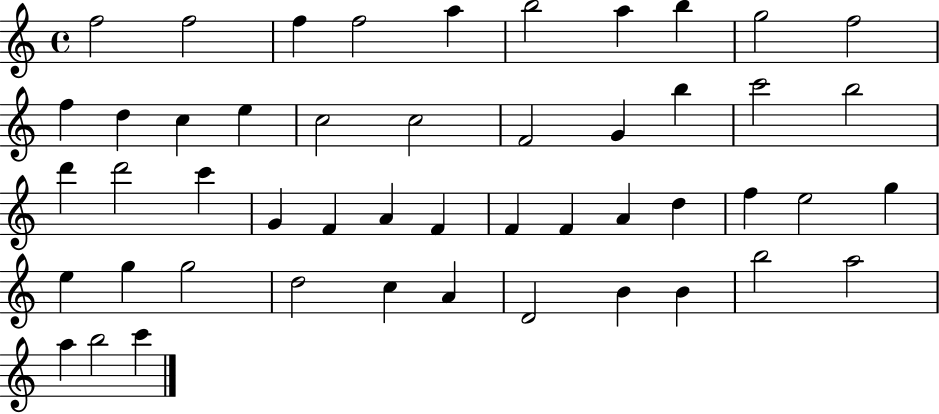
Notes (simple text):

F5/h F5/h F5/q F5/h A5/q B5/h A5/q B5/q G5/h F5/h F5/q D5/q C5/q E5/q C5/h C5/h F4/h G4/q B5/q C6/h B5/h D6/q D6/h C6/q G4/q F4/q A4/q F4/q F4/q F4/q A4/q D5/q F5/q E5/h G5/q E5/q G5/q G5/h D5/h C5/q A4/q D4/h B4/q B4/q B5/h A5/h A5/q B5/h C6/q